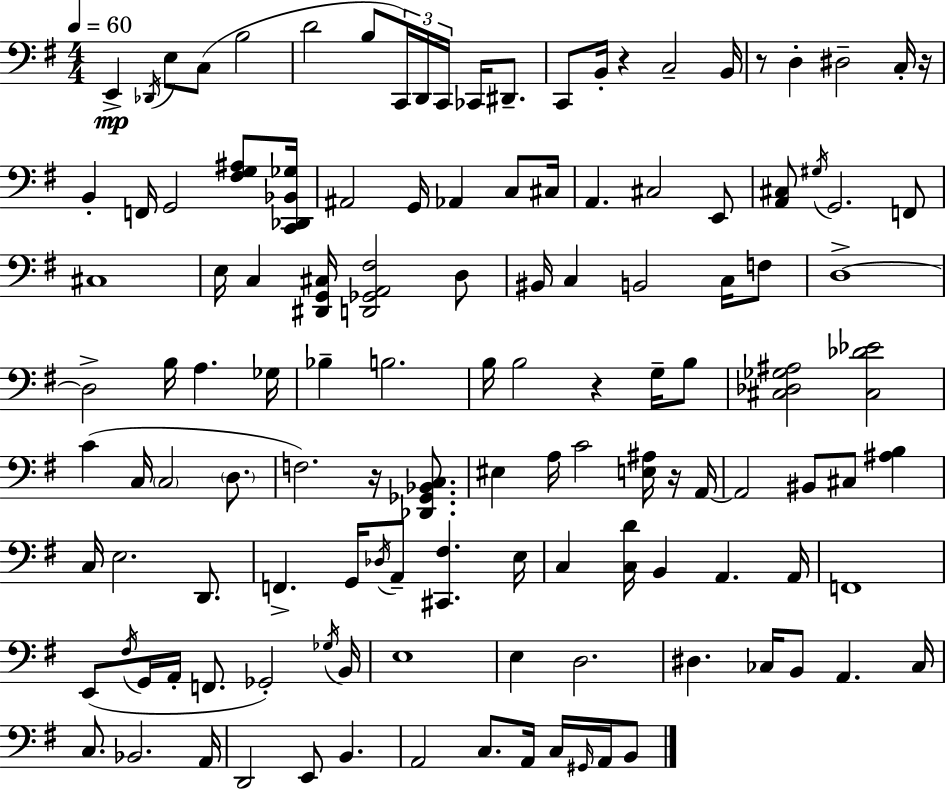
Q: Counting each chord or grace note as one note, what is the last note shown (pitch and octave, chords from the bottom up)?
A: B2